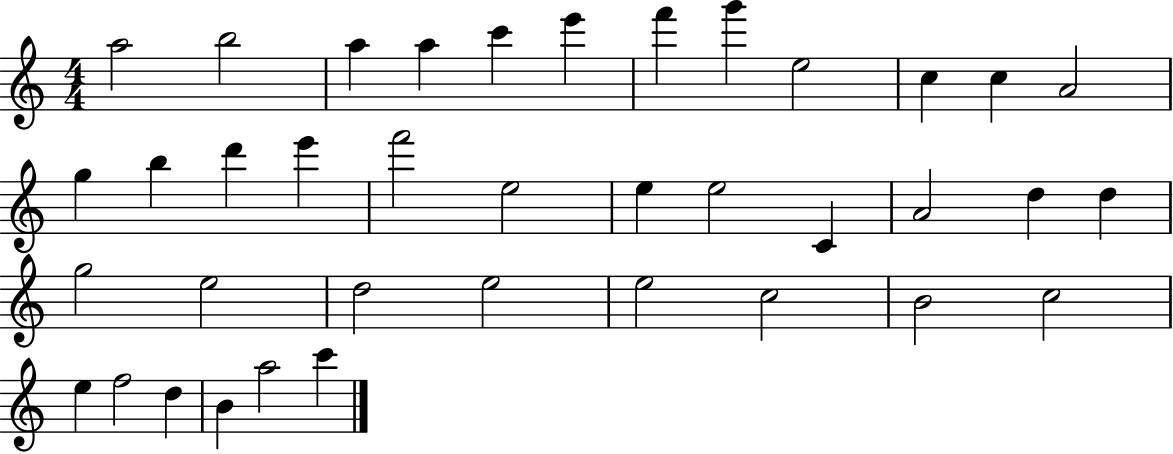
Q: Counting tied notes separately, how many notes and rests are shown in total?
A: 38